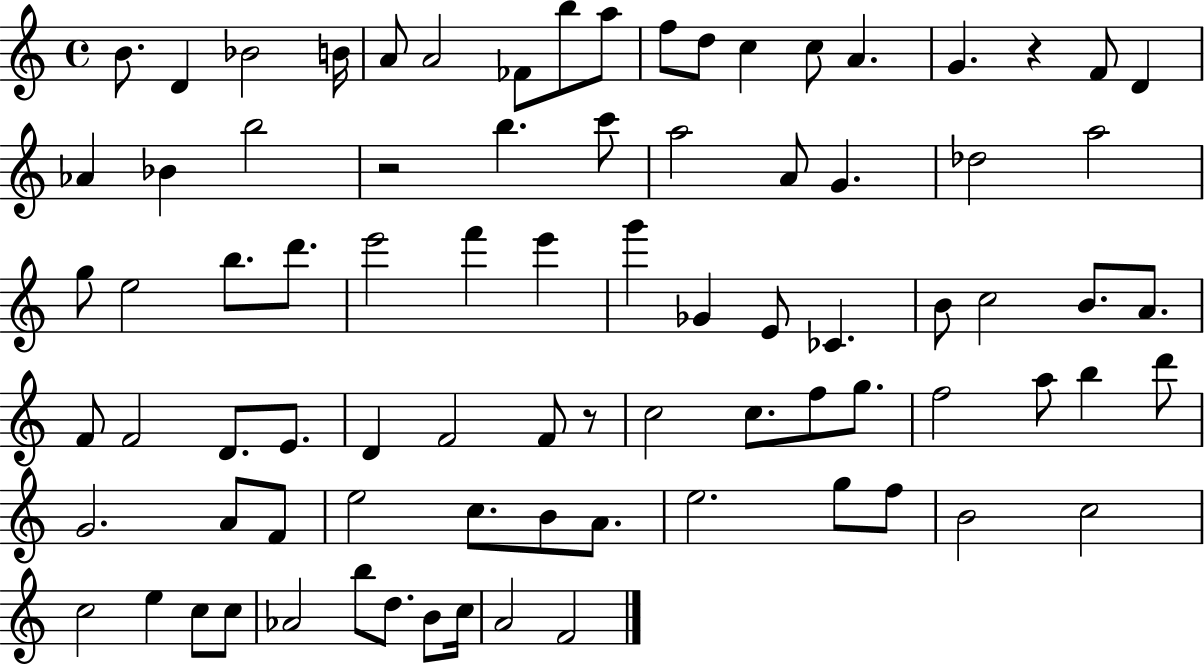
X:1
T:
M:C
L:1/8
K:C
B3/2 D2 _B4 =B/2 | A A4 _F b a | f d c2 c A3 | G3 z2 F D2 |
_A2 _B2 =b4 | z4 b3 c' | a4 A G3 | _d4 a4 |
g e4 b3/2 d'3/2 | e'4 f'2 e'2 | g'2 _G2 E _C3 | B c4 B3/2 A3/2 |
F F4 D3/2 E3/2 | D2 F4 F z | c4 c3/2 f g3/2 | f4 a b2 d' |
G6 A F | e4 c3/2 B A3/2 | e6 g f | B4 c4 |
c4 e2 c c | _A4 b d3/2 B c/2 | A4 F4 |]